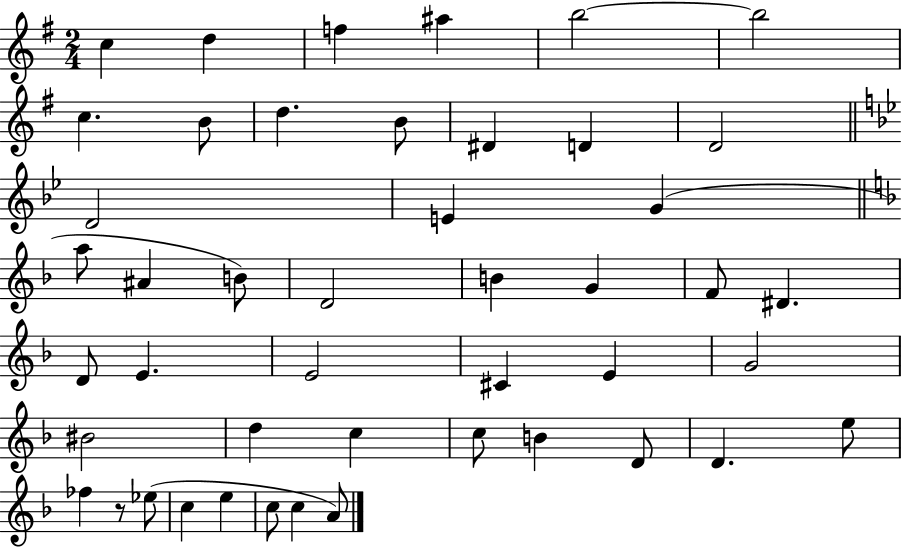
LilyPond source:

{
  \clef treble
  \numericTimeSignature
  \time 2/4
  \key g \major
  c''4 d''4 | f''4 ais''4 | b''2~ | b''2 | \break c''4. b'8 | d''4. b'8 | dis'4 d'4 | d'2 | \break \bar "||" \break \key g \minor d'2 | e'4 g'4( | \bar "||" \break \key d \minor a''8 ais'4 b'8) | d'2 | b'4 g'4 | f'8 dis'4. | \break d'8 e'4. | e'2 | cis'4 e'4 | g'2 | \break bis'2 | d''4 c''4 | c''8 b'4 d'8 | d'4. e''8 | \break fes''4 r8 ees''8( | c''4 e''4 | c''8 c''4 a'8) | \bar "|."
}